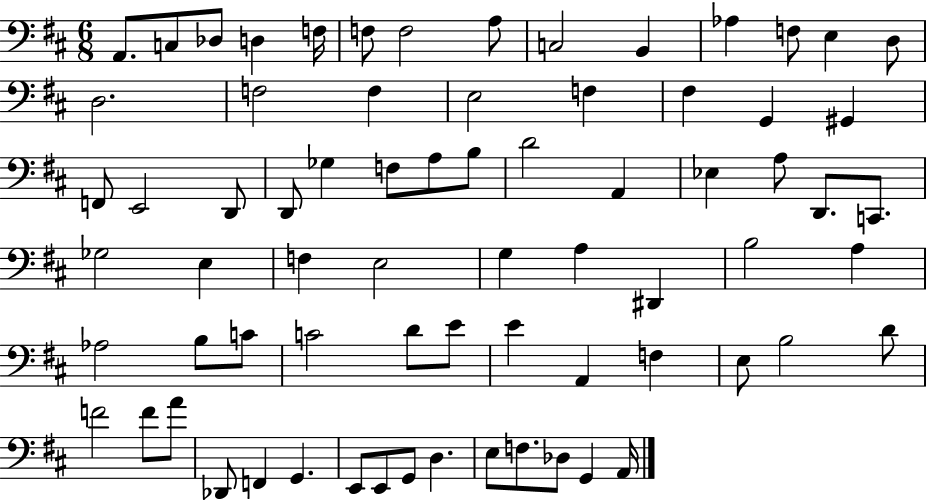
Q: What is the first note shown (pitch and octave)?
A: A2